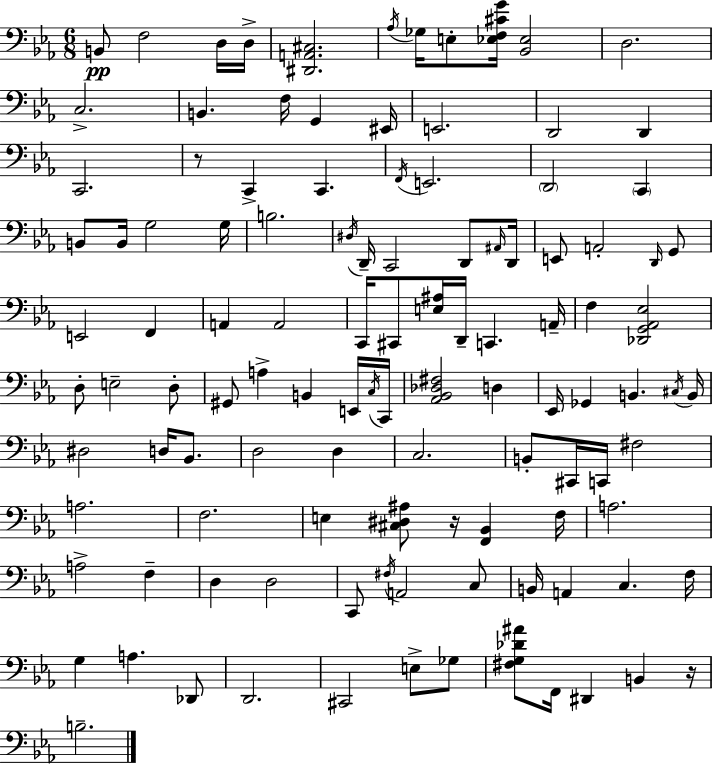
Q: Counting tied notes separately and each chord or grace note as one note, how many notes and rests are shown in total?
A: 113